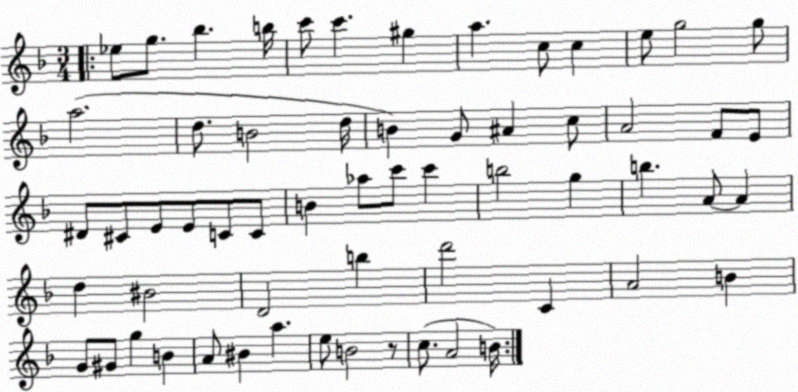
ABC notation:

X:1
T:
M:3/4
L:1/8
K:F
|: _e g3/2 b3 =b/2 | c' c'3 ^g2 | a3 c c2 | e g4 g |
(a6 | d3/2 =B4 d/2 | =B2) G ^A2 c | A4 F E |
^D ^C E E =C =C | =B2 _a c' c'2 | =b4 g2 | =b3 A- A2 |
d2 ^B4 | D4 =b2 | d'4 C2 | A4 =B2 |
G ^G =g2 =B2 | A ^B2 a3 | e =B4 z | (c3/2 A4 =B/2) :|